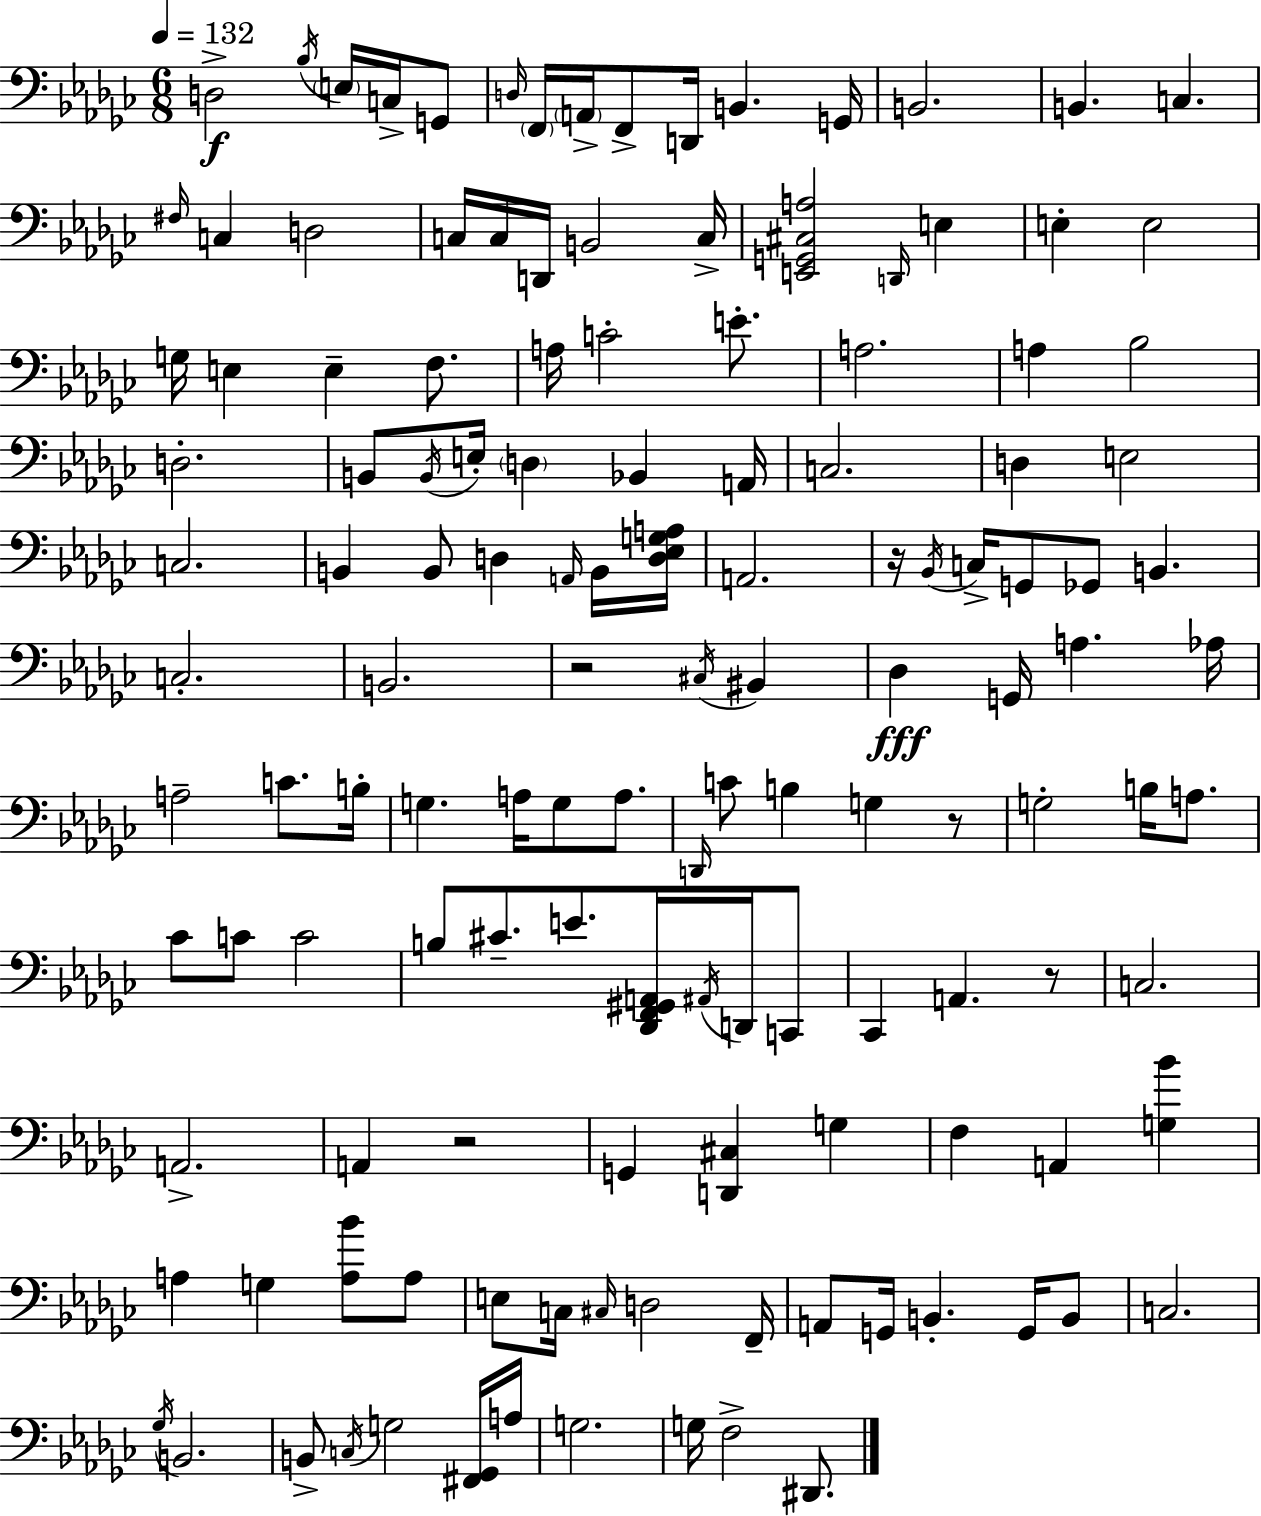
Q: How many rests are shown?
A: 5